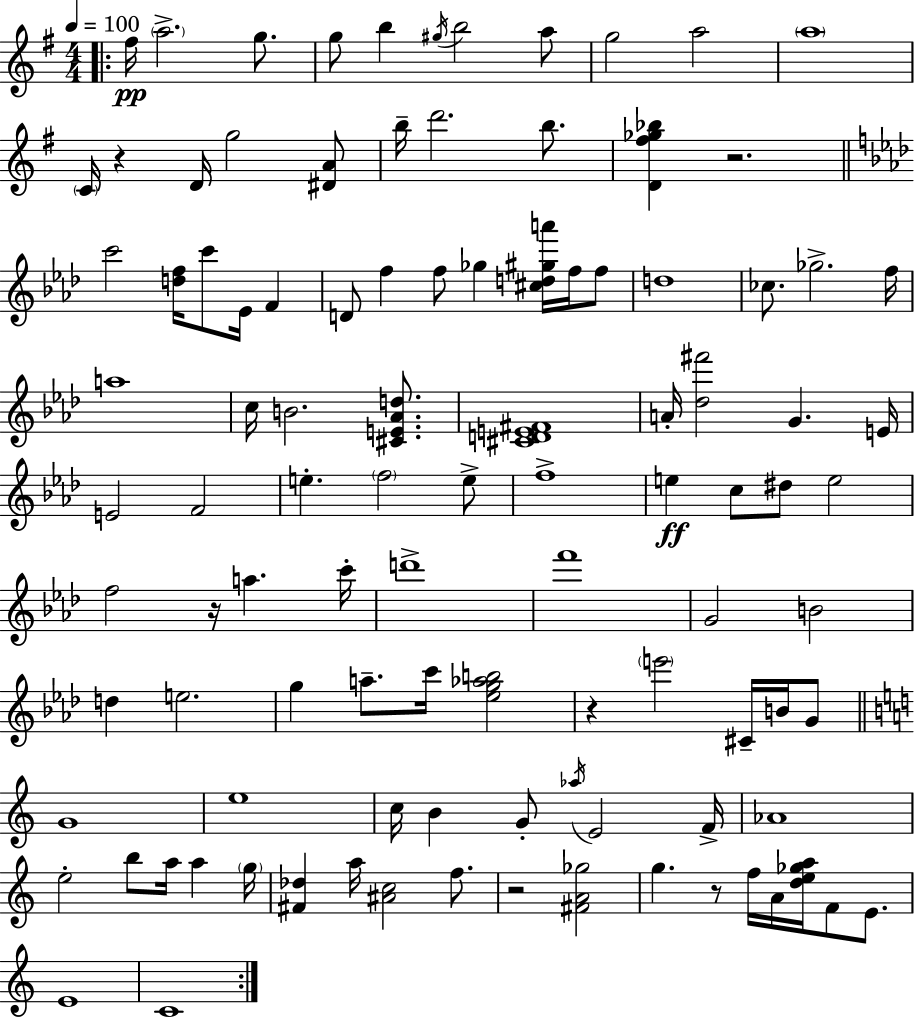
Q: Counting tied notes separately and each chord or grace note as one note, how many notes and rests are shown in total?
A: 104